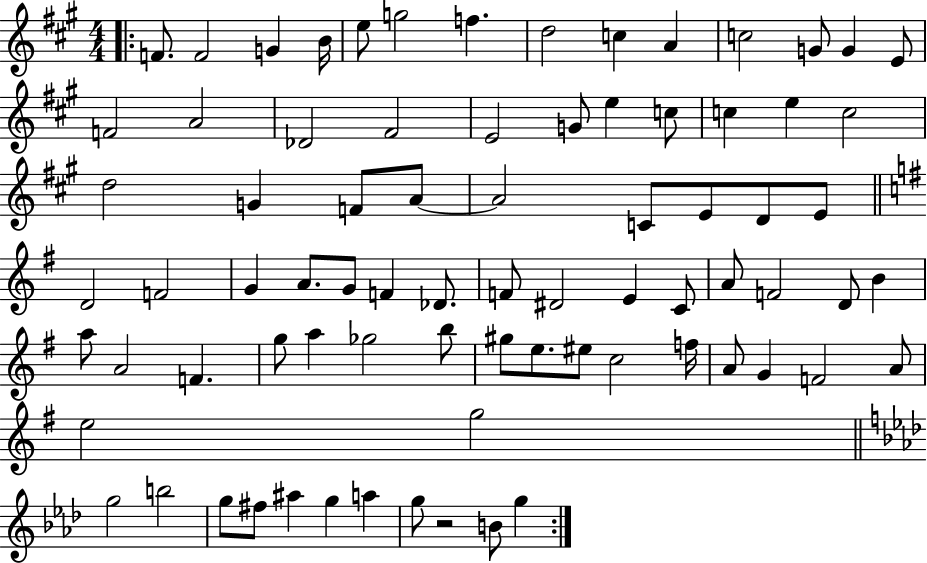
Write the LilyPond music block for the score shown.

{
  \clef treble
  \numericTimeSignature
  \time 4/4
  \key a \major
  \repeat volta 2 { \bar ".|:" f'8. f'2 g'4 b'16 | e''8 g''2 f''4. | d''2 c''4 a'4 | c''2 g'8 g'4 e'8 | \break f'2 a'2 | des'2 fis'2 | e'2 g'8 e''4 c''8 | c''4 e''4 c''2 | \break d''2 g'4 f'8 a'8~ | a'2 c'8 e'8 d'8 e'8 | \bar "||" \break \key g \major d'2 f'2 | g'4 a'8. g'8 f'4 des'8. | f'8 dis'2 e'4 c'8 | a'8 f'2 d'8 b'4 | \break a''8 a'2 f'4. | g''8 a''4 ges''2 b''8 | gis''8 e''8. eis''8 c''2 f''16 | a'8 g'4 f'2 a'8 | \break e''2 g''2 | \bar "||" \break \key aes \major g''2 b''2 | g''8 fis''8 ais''4 g''4 a''4 | g''8 r2 b'8 g''4 | }
}